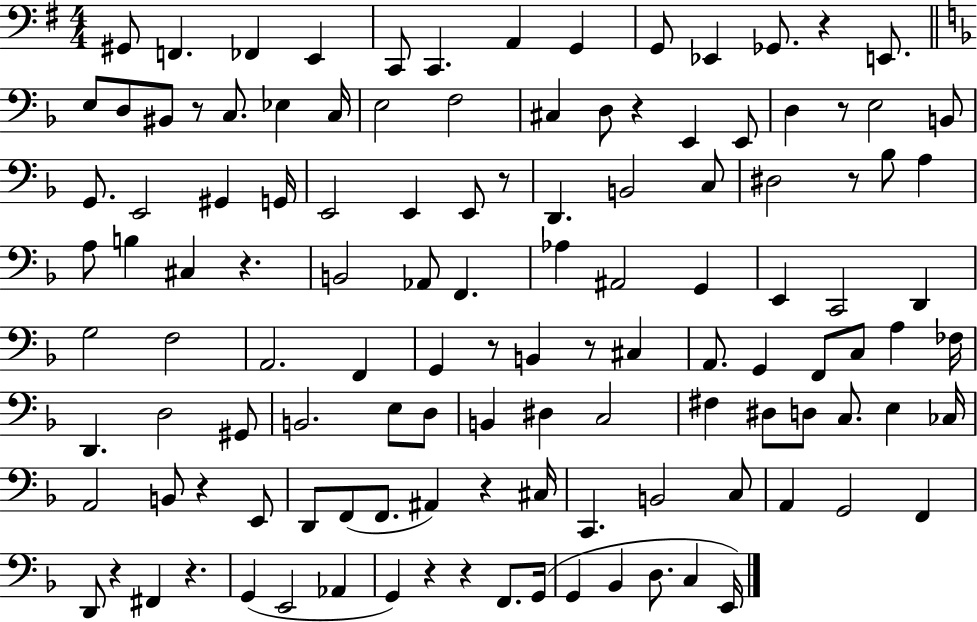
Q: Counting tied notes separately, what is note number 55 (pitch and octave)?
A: A2